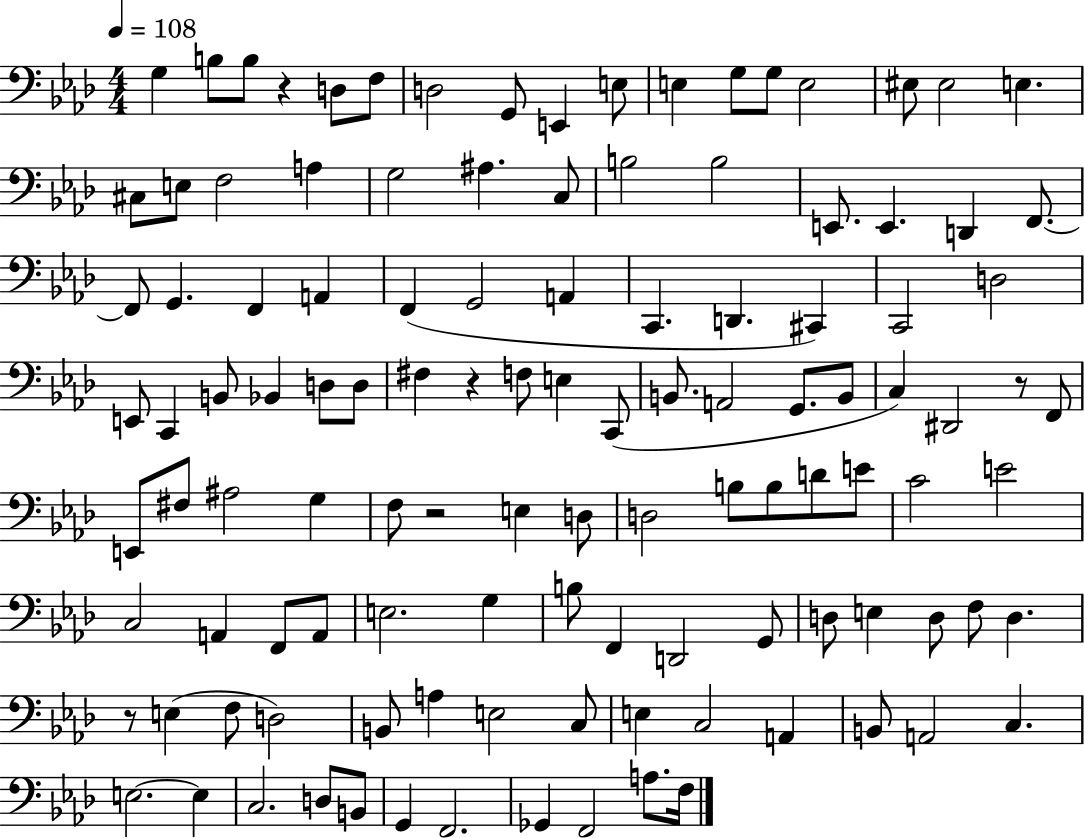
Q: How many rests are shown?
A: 5